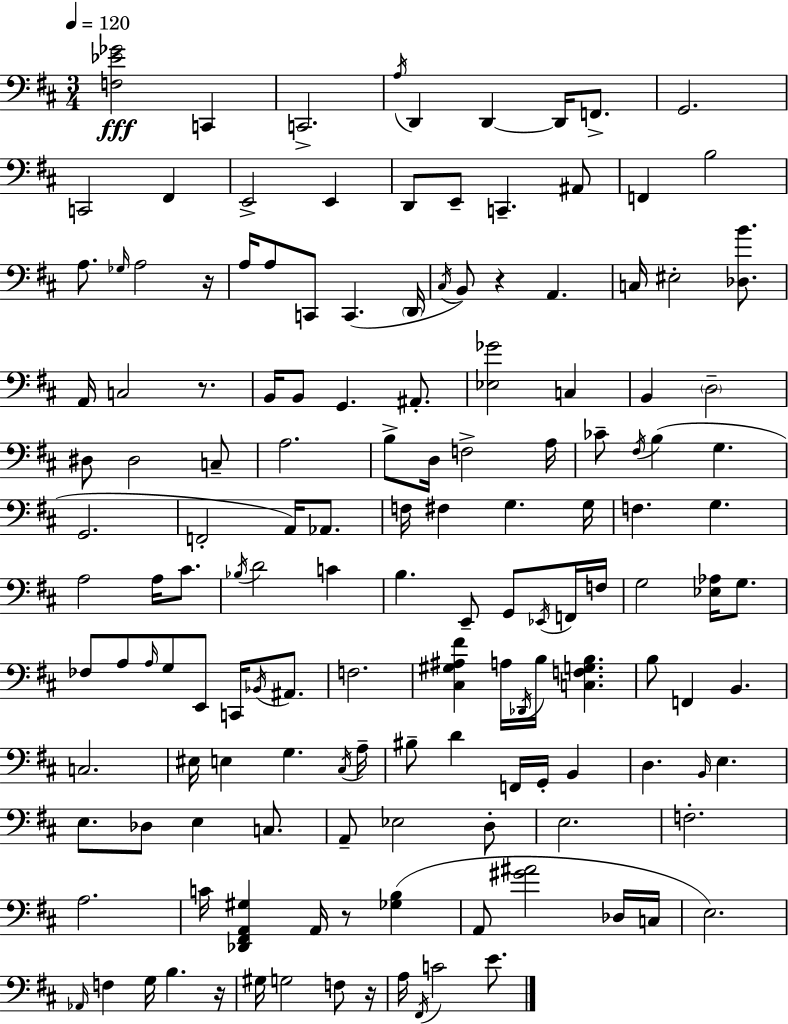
X:1
T:
M:3/4
L:1/8
Q:1/4=120
K:D clef=bass
!fff![=F,_E_G]4 =C,,2 | !accent!=C,,6 | {/A,/2} D,,2 D,,2- D,,/2 !accent!=F,,3/2 | G,,6 |
=C,,4 F,,2 | !accent!E,,4 E,,2 | D,, !tenuto!E,, !tenuto!=C,,3 ^A,, | =F,,2 B,4 |
A,3/2 {_G,/2} A,4 z/2 | A,/2 A, =C,, (=C,,3 D,,/2 | {/C,/2} B,,) z2 A,,3 | =C,/2 .^E,4 [_D,B]3/2 |
A,,/2 =C,4 z3/2 | B,,/2 B,, G,,3 .^A,,3/2 | [_E,_G]4 =C,2 | B,,2 !tenuto!D,4 |
^D, ^D,4 !tenuto!=C, | A,6 | !accent!B, D,/2 !accent!=F,4 A,/2 | !tenuto!_C {/F,/2} (B,2 G,3 |
G,,6 | .=F,,4 A,,/2) _A,,3/2 | =F,/2 ^F,2 G,3 G,/2 | =F,3 G,3 |
A,4 A,/2 C3/2 | {/_B,/2} D4 =C2 | B,3 !tenuto!E,, G,, {/_E,,/2} =F,,/2 =F,/2 | G,4 [_E,_A,]/2 G,3/2 |
_F, A, {A,/2} G, E,, =C,,/2 {/_B,,/2} ^A,,3/2 | =F,6 | [C,^G,^A,F]2 =A,/2 {/_D,,/2} B,/2 [=C,=F,=G,B,]3 | B, =F,,2 B,,3 |
=C,6 | ^E,/2 =E,2 G,3 {/C,/2} !tenuto!A,/2 | !tenuto!^B, D2 =F,,/2 .G,,/2 =B,,2 | D,3 {B,,/2} E,3 |
E,3/2 _D, E,2 =C,3/2 | !tenuto!A,, _E,4 .D, | E,6 | .=F,6 |
A,6 | =C/2 [_D,,F,,A,,^G,]2 A,,/2 z ([_G,B,]2 | A,, [^G^A]4 _D,/2 =C,/2 | E,6) |
{_A,,/2} =F,2 G,/2 B,3 z/2 | ^G,/2 =G,4 =F, z/2 | A,/2 {/F,,/2} =C4 E3/2 |]